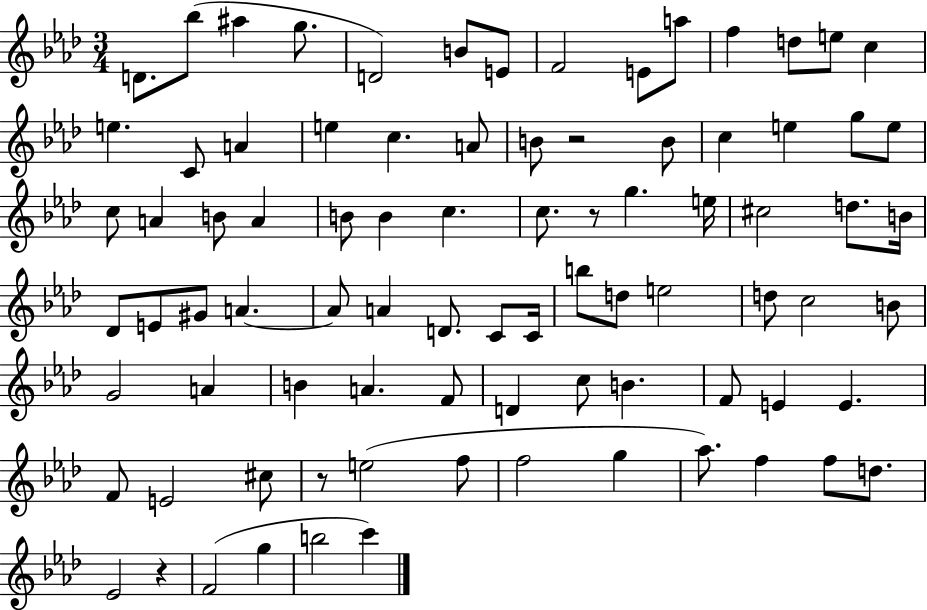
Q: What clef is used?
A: treble